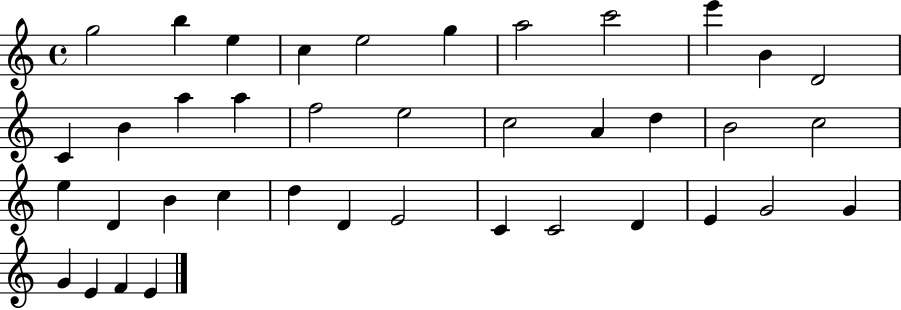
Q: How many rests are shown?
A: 0